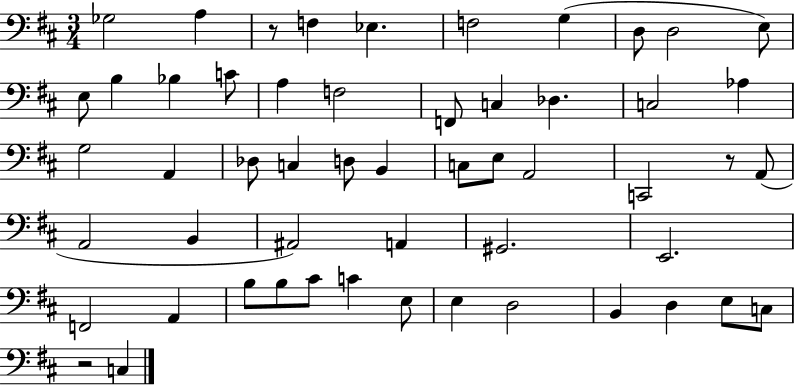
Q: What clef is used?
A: bass